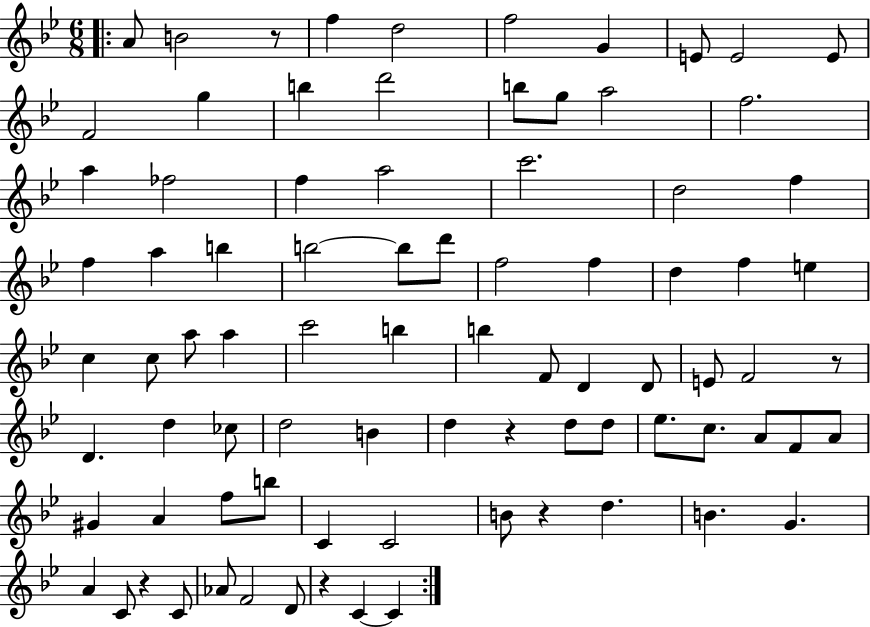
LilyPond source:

{
  \clef treble
  \numericTimeSignature
  \time 6/8
  \key bes \major
  \repeat volta 2 { \bar ".|:" a'8 b'2 r8 | f''4 d''2 | f''2 g'4 | e'8 e'2 e'8 | \break f'2 g''4 | b''4 d'''2 | b''8 g''8 a''2 | f''2. | \break a''4 fes''2 | f''4 a''2 | c'''2. | d''2 f''4 | \break f''4 a''4 b''4 | b''2~ b''8 d'''8 | f''2 f''4 | d''4 f''4 e''4 | \break c''4 c''8 a''8 a''4 | c'''2 b''4 | b''4 f'8 d'4 d'8 | e'8 f'2 r8 | \break d'4. d''4 ces''8 | d''2 b'4 | d''4 r4 d''8 d''8 | ees''8. c''8. a'8 f'8 a'8 | \break gis'4 a'4 f''8 b''8 | c'4 c'2 | b'8 r4 d''4. | b'4. g'4. | \break a'4 c'8 r4 c'8 | aes'8 f'2 d'8 | r4 c'4~ c'4 | }
}